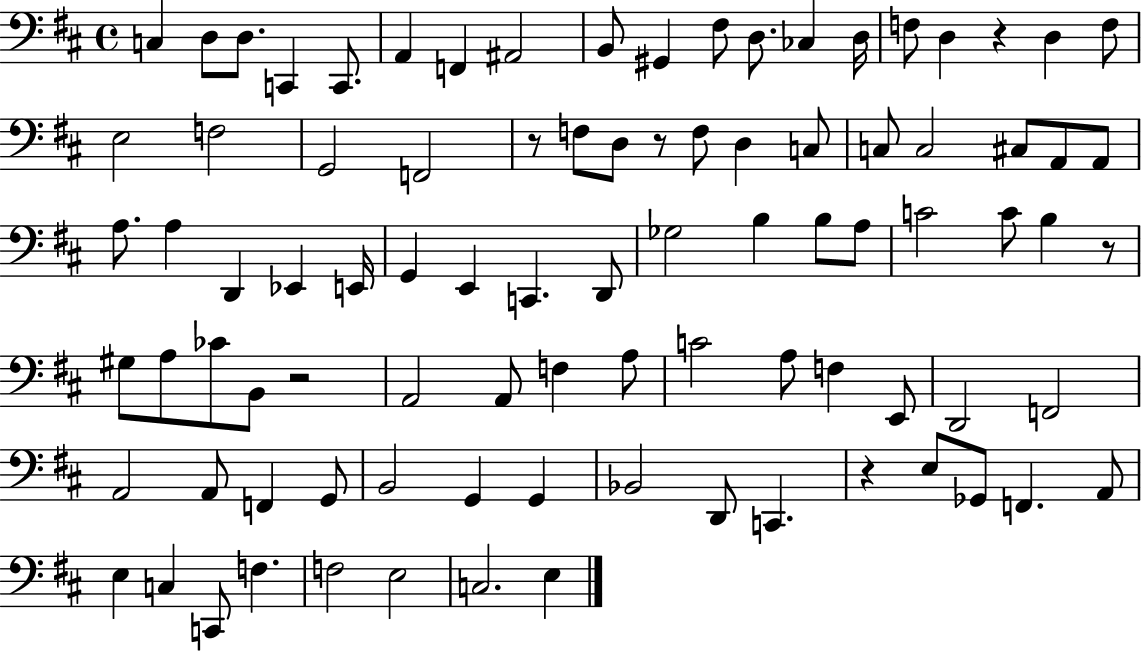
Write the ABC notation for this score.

X:1
T:
M:C
L:1/8
K:D clef=bass
=C,2 D, D,3/2 =C,,2 =C,,3/2 | A,,2 =F,,2 ^A,,4 | B,, ^G,,2 F, D,3/2 _C,2 D,/2 | =F, D,2 z2 D,2 =F, |
E,4 =F,4 | G,,4 =F,,4 | z =F, D, z =F, D,2 =C, | =C, =C,4 ^C, A,, A,, |
A,3/2 A,2 D,,2 _E,,2 =E,,/2 | G,,2 E,,2 =C,,3 D,, | _G,4 B,2 B, A, | =C4 =C B,2 z |
^G, A, _C B,, z4 | A,,4 A,, =F,2 A, | =C4 A, =F,2 E,, | D,,4 =F,,4 |
A,,4 A,, =F,,2 G,, | B,,4 G,,2 G,,2 | _B,,4 D,, =C,,3 | z2 E, _G,, =F,,3 A,, |
E,2 =C,2 =C,, =F,3 | =F,4 E,4 | =C,6 E,2 |]